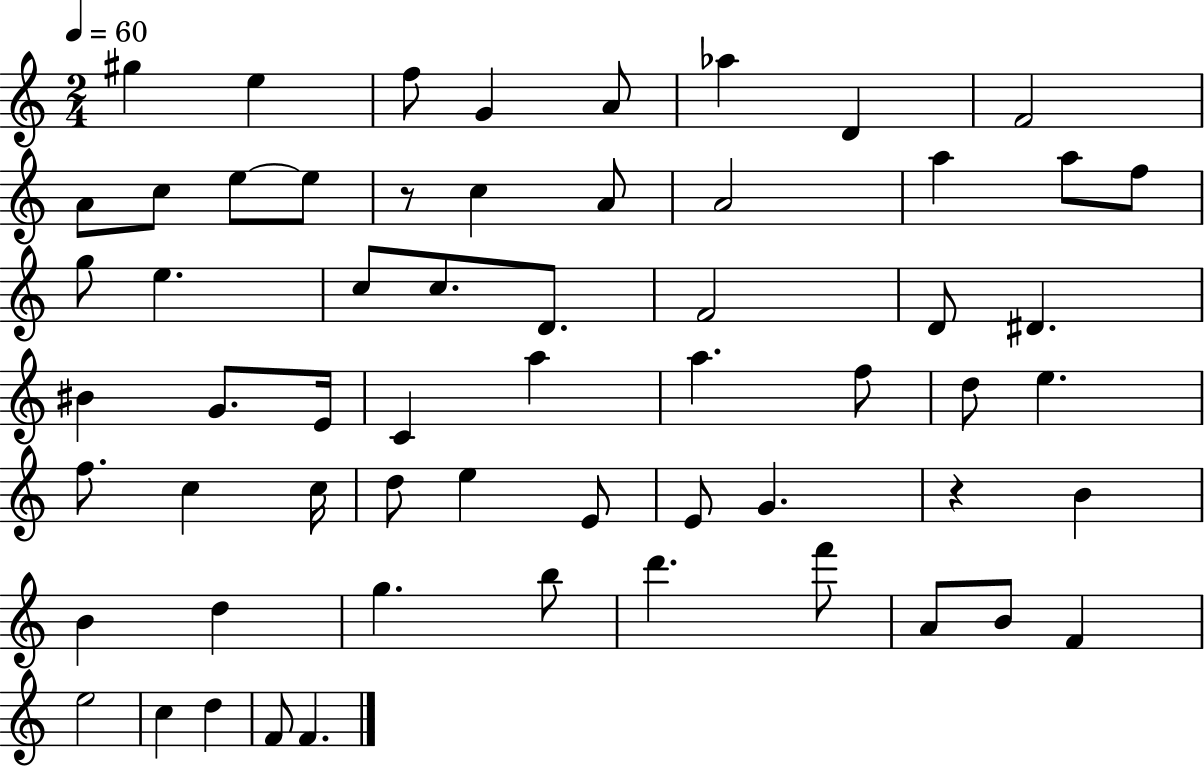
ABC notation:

X:1
T:
M:2/4
L:1/8
Q:1/4=60
K:C
^g2 e2 | f G2 A | _a2 D2 | F4 |
A c e- e | z c2 A | A4 | a2 a f |
g e3 | c c3/2 D3/2 | F4 | D ^D3 |
^B2 G3/2 E/2 | C2 a2 | a3 f | d e3 |
f3/2 c2 c/2 | d e2 E | E G3 | z2 B2 |
B2 d2 | g3 b | d'3 f' | A B F2 |
e4 | c2 d2 | F F3 |]